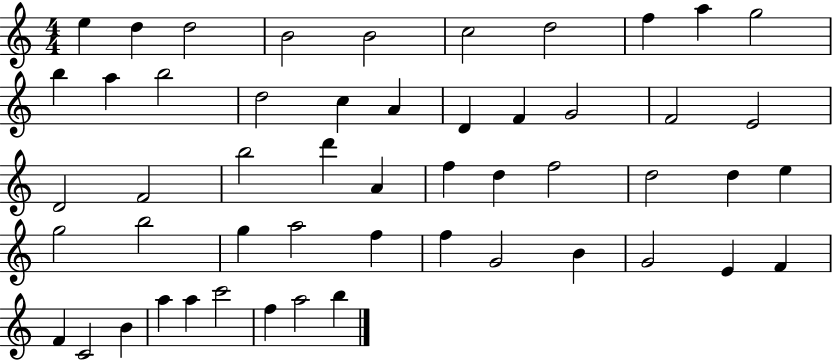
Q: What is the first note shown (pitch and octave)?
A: E5